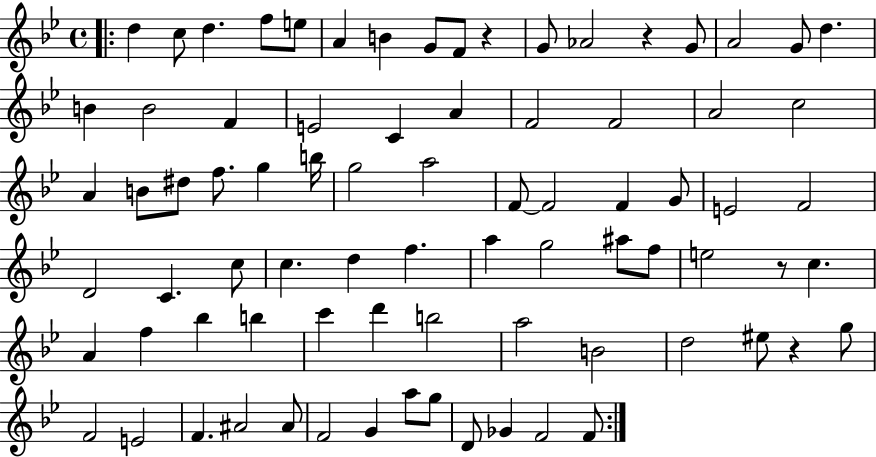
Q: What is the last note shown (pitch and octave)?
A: F4